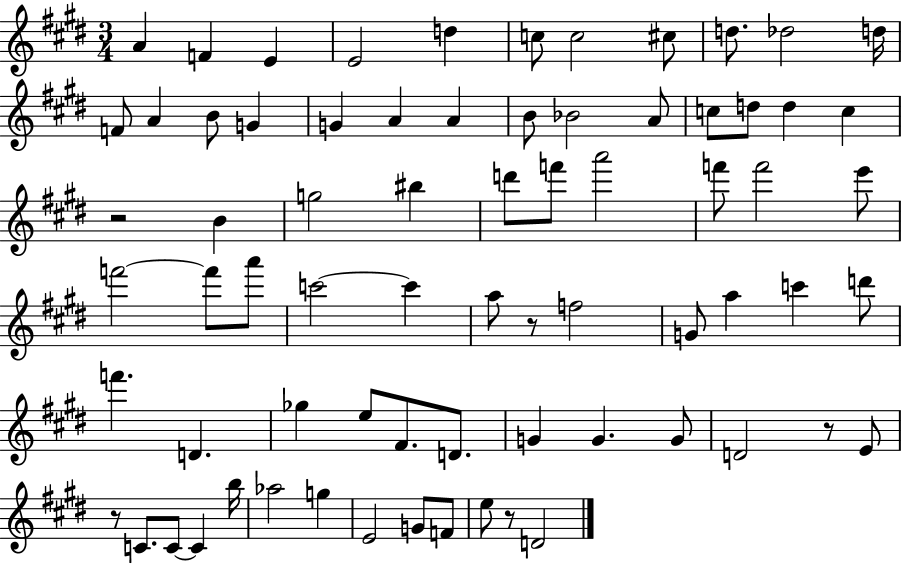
A4/q F4/q E4/q E4/h D5/q C5/e C5/h C#5/e D5/e. Db5/h D5/s F4/e A4/q B4/e G4/q G4/q A4/q A4/q B4/e Bb4/h A4/e C5/e D5/e D5/q C5/q R/h B4/q G5/h B#5/q D6/e F6/e A6/h F6/e F6/h E6/e F6/h F6/e A6/e C6/h C6/q A5/e R/e F5/h G4/e A5/q C6/q D6/e F6/q. D4/q. Gb5/q E5/e F#4/e. D4/e. G4/q G4/q. G4/e D4/h R/e E4/e R/e C4/e. C4/e C4/q B5/s Ab5/h G5/q E4/h G4/e F4/e E5/e R/e D4/h